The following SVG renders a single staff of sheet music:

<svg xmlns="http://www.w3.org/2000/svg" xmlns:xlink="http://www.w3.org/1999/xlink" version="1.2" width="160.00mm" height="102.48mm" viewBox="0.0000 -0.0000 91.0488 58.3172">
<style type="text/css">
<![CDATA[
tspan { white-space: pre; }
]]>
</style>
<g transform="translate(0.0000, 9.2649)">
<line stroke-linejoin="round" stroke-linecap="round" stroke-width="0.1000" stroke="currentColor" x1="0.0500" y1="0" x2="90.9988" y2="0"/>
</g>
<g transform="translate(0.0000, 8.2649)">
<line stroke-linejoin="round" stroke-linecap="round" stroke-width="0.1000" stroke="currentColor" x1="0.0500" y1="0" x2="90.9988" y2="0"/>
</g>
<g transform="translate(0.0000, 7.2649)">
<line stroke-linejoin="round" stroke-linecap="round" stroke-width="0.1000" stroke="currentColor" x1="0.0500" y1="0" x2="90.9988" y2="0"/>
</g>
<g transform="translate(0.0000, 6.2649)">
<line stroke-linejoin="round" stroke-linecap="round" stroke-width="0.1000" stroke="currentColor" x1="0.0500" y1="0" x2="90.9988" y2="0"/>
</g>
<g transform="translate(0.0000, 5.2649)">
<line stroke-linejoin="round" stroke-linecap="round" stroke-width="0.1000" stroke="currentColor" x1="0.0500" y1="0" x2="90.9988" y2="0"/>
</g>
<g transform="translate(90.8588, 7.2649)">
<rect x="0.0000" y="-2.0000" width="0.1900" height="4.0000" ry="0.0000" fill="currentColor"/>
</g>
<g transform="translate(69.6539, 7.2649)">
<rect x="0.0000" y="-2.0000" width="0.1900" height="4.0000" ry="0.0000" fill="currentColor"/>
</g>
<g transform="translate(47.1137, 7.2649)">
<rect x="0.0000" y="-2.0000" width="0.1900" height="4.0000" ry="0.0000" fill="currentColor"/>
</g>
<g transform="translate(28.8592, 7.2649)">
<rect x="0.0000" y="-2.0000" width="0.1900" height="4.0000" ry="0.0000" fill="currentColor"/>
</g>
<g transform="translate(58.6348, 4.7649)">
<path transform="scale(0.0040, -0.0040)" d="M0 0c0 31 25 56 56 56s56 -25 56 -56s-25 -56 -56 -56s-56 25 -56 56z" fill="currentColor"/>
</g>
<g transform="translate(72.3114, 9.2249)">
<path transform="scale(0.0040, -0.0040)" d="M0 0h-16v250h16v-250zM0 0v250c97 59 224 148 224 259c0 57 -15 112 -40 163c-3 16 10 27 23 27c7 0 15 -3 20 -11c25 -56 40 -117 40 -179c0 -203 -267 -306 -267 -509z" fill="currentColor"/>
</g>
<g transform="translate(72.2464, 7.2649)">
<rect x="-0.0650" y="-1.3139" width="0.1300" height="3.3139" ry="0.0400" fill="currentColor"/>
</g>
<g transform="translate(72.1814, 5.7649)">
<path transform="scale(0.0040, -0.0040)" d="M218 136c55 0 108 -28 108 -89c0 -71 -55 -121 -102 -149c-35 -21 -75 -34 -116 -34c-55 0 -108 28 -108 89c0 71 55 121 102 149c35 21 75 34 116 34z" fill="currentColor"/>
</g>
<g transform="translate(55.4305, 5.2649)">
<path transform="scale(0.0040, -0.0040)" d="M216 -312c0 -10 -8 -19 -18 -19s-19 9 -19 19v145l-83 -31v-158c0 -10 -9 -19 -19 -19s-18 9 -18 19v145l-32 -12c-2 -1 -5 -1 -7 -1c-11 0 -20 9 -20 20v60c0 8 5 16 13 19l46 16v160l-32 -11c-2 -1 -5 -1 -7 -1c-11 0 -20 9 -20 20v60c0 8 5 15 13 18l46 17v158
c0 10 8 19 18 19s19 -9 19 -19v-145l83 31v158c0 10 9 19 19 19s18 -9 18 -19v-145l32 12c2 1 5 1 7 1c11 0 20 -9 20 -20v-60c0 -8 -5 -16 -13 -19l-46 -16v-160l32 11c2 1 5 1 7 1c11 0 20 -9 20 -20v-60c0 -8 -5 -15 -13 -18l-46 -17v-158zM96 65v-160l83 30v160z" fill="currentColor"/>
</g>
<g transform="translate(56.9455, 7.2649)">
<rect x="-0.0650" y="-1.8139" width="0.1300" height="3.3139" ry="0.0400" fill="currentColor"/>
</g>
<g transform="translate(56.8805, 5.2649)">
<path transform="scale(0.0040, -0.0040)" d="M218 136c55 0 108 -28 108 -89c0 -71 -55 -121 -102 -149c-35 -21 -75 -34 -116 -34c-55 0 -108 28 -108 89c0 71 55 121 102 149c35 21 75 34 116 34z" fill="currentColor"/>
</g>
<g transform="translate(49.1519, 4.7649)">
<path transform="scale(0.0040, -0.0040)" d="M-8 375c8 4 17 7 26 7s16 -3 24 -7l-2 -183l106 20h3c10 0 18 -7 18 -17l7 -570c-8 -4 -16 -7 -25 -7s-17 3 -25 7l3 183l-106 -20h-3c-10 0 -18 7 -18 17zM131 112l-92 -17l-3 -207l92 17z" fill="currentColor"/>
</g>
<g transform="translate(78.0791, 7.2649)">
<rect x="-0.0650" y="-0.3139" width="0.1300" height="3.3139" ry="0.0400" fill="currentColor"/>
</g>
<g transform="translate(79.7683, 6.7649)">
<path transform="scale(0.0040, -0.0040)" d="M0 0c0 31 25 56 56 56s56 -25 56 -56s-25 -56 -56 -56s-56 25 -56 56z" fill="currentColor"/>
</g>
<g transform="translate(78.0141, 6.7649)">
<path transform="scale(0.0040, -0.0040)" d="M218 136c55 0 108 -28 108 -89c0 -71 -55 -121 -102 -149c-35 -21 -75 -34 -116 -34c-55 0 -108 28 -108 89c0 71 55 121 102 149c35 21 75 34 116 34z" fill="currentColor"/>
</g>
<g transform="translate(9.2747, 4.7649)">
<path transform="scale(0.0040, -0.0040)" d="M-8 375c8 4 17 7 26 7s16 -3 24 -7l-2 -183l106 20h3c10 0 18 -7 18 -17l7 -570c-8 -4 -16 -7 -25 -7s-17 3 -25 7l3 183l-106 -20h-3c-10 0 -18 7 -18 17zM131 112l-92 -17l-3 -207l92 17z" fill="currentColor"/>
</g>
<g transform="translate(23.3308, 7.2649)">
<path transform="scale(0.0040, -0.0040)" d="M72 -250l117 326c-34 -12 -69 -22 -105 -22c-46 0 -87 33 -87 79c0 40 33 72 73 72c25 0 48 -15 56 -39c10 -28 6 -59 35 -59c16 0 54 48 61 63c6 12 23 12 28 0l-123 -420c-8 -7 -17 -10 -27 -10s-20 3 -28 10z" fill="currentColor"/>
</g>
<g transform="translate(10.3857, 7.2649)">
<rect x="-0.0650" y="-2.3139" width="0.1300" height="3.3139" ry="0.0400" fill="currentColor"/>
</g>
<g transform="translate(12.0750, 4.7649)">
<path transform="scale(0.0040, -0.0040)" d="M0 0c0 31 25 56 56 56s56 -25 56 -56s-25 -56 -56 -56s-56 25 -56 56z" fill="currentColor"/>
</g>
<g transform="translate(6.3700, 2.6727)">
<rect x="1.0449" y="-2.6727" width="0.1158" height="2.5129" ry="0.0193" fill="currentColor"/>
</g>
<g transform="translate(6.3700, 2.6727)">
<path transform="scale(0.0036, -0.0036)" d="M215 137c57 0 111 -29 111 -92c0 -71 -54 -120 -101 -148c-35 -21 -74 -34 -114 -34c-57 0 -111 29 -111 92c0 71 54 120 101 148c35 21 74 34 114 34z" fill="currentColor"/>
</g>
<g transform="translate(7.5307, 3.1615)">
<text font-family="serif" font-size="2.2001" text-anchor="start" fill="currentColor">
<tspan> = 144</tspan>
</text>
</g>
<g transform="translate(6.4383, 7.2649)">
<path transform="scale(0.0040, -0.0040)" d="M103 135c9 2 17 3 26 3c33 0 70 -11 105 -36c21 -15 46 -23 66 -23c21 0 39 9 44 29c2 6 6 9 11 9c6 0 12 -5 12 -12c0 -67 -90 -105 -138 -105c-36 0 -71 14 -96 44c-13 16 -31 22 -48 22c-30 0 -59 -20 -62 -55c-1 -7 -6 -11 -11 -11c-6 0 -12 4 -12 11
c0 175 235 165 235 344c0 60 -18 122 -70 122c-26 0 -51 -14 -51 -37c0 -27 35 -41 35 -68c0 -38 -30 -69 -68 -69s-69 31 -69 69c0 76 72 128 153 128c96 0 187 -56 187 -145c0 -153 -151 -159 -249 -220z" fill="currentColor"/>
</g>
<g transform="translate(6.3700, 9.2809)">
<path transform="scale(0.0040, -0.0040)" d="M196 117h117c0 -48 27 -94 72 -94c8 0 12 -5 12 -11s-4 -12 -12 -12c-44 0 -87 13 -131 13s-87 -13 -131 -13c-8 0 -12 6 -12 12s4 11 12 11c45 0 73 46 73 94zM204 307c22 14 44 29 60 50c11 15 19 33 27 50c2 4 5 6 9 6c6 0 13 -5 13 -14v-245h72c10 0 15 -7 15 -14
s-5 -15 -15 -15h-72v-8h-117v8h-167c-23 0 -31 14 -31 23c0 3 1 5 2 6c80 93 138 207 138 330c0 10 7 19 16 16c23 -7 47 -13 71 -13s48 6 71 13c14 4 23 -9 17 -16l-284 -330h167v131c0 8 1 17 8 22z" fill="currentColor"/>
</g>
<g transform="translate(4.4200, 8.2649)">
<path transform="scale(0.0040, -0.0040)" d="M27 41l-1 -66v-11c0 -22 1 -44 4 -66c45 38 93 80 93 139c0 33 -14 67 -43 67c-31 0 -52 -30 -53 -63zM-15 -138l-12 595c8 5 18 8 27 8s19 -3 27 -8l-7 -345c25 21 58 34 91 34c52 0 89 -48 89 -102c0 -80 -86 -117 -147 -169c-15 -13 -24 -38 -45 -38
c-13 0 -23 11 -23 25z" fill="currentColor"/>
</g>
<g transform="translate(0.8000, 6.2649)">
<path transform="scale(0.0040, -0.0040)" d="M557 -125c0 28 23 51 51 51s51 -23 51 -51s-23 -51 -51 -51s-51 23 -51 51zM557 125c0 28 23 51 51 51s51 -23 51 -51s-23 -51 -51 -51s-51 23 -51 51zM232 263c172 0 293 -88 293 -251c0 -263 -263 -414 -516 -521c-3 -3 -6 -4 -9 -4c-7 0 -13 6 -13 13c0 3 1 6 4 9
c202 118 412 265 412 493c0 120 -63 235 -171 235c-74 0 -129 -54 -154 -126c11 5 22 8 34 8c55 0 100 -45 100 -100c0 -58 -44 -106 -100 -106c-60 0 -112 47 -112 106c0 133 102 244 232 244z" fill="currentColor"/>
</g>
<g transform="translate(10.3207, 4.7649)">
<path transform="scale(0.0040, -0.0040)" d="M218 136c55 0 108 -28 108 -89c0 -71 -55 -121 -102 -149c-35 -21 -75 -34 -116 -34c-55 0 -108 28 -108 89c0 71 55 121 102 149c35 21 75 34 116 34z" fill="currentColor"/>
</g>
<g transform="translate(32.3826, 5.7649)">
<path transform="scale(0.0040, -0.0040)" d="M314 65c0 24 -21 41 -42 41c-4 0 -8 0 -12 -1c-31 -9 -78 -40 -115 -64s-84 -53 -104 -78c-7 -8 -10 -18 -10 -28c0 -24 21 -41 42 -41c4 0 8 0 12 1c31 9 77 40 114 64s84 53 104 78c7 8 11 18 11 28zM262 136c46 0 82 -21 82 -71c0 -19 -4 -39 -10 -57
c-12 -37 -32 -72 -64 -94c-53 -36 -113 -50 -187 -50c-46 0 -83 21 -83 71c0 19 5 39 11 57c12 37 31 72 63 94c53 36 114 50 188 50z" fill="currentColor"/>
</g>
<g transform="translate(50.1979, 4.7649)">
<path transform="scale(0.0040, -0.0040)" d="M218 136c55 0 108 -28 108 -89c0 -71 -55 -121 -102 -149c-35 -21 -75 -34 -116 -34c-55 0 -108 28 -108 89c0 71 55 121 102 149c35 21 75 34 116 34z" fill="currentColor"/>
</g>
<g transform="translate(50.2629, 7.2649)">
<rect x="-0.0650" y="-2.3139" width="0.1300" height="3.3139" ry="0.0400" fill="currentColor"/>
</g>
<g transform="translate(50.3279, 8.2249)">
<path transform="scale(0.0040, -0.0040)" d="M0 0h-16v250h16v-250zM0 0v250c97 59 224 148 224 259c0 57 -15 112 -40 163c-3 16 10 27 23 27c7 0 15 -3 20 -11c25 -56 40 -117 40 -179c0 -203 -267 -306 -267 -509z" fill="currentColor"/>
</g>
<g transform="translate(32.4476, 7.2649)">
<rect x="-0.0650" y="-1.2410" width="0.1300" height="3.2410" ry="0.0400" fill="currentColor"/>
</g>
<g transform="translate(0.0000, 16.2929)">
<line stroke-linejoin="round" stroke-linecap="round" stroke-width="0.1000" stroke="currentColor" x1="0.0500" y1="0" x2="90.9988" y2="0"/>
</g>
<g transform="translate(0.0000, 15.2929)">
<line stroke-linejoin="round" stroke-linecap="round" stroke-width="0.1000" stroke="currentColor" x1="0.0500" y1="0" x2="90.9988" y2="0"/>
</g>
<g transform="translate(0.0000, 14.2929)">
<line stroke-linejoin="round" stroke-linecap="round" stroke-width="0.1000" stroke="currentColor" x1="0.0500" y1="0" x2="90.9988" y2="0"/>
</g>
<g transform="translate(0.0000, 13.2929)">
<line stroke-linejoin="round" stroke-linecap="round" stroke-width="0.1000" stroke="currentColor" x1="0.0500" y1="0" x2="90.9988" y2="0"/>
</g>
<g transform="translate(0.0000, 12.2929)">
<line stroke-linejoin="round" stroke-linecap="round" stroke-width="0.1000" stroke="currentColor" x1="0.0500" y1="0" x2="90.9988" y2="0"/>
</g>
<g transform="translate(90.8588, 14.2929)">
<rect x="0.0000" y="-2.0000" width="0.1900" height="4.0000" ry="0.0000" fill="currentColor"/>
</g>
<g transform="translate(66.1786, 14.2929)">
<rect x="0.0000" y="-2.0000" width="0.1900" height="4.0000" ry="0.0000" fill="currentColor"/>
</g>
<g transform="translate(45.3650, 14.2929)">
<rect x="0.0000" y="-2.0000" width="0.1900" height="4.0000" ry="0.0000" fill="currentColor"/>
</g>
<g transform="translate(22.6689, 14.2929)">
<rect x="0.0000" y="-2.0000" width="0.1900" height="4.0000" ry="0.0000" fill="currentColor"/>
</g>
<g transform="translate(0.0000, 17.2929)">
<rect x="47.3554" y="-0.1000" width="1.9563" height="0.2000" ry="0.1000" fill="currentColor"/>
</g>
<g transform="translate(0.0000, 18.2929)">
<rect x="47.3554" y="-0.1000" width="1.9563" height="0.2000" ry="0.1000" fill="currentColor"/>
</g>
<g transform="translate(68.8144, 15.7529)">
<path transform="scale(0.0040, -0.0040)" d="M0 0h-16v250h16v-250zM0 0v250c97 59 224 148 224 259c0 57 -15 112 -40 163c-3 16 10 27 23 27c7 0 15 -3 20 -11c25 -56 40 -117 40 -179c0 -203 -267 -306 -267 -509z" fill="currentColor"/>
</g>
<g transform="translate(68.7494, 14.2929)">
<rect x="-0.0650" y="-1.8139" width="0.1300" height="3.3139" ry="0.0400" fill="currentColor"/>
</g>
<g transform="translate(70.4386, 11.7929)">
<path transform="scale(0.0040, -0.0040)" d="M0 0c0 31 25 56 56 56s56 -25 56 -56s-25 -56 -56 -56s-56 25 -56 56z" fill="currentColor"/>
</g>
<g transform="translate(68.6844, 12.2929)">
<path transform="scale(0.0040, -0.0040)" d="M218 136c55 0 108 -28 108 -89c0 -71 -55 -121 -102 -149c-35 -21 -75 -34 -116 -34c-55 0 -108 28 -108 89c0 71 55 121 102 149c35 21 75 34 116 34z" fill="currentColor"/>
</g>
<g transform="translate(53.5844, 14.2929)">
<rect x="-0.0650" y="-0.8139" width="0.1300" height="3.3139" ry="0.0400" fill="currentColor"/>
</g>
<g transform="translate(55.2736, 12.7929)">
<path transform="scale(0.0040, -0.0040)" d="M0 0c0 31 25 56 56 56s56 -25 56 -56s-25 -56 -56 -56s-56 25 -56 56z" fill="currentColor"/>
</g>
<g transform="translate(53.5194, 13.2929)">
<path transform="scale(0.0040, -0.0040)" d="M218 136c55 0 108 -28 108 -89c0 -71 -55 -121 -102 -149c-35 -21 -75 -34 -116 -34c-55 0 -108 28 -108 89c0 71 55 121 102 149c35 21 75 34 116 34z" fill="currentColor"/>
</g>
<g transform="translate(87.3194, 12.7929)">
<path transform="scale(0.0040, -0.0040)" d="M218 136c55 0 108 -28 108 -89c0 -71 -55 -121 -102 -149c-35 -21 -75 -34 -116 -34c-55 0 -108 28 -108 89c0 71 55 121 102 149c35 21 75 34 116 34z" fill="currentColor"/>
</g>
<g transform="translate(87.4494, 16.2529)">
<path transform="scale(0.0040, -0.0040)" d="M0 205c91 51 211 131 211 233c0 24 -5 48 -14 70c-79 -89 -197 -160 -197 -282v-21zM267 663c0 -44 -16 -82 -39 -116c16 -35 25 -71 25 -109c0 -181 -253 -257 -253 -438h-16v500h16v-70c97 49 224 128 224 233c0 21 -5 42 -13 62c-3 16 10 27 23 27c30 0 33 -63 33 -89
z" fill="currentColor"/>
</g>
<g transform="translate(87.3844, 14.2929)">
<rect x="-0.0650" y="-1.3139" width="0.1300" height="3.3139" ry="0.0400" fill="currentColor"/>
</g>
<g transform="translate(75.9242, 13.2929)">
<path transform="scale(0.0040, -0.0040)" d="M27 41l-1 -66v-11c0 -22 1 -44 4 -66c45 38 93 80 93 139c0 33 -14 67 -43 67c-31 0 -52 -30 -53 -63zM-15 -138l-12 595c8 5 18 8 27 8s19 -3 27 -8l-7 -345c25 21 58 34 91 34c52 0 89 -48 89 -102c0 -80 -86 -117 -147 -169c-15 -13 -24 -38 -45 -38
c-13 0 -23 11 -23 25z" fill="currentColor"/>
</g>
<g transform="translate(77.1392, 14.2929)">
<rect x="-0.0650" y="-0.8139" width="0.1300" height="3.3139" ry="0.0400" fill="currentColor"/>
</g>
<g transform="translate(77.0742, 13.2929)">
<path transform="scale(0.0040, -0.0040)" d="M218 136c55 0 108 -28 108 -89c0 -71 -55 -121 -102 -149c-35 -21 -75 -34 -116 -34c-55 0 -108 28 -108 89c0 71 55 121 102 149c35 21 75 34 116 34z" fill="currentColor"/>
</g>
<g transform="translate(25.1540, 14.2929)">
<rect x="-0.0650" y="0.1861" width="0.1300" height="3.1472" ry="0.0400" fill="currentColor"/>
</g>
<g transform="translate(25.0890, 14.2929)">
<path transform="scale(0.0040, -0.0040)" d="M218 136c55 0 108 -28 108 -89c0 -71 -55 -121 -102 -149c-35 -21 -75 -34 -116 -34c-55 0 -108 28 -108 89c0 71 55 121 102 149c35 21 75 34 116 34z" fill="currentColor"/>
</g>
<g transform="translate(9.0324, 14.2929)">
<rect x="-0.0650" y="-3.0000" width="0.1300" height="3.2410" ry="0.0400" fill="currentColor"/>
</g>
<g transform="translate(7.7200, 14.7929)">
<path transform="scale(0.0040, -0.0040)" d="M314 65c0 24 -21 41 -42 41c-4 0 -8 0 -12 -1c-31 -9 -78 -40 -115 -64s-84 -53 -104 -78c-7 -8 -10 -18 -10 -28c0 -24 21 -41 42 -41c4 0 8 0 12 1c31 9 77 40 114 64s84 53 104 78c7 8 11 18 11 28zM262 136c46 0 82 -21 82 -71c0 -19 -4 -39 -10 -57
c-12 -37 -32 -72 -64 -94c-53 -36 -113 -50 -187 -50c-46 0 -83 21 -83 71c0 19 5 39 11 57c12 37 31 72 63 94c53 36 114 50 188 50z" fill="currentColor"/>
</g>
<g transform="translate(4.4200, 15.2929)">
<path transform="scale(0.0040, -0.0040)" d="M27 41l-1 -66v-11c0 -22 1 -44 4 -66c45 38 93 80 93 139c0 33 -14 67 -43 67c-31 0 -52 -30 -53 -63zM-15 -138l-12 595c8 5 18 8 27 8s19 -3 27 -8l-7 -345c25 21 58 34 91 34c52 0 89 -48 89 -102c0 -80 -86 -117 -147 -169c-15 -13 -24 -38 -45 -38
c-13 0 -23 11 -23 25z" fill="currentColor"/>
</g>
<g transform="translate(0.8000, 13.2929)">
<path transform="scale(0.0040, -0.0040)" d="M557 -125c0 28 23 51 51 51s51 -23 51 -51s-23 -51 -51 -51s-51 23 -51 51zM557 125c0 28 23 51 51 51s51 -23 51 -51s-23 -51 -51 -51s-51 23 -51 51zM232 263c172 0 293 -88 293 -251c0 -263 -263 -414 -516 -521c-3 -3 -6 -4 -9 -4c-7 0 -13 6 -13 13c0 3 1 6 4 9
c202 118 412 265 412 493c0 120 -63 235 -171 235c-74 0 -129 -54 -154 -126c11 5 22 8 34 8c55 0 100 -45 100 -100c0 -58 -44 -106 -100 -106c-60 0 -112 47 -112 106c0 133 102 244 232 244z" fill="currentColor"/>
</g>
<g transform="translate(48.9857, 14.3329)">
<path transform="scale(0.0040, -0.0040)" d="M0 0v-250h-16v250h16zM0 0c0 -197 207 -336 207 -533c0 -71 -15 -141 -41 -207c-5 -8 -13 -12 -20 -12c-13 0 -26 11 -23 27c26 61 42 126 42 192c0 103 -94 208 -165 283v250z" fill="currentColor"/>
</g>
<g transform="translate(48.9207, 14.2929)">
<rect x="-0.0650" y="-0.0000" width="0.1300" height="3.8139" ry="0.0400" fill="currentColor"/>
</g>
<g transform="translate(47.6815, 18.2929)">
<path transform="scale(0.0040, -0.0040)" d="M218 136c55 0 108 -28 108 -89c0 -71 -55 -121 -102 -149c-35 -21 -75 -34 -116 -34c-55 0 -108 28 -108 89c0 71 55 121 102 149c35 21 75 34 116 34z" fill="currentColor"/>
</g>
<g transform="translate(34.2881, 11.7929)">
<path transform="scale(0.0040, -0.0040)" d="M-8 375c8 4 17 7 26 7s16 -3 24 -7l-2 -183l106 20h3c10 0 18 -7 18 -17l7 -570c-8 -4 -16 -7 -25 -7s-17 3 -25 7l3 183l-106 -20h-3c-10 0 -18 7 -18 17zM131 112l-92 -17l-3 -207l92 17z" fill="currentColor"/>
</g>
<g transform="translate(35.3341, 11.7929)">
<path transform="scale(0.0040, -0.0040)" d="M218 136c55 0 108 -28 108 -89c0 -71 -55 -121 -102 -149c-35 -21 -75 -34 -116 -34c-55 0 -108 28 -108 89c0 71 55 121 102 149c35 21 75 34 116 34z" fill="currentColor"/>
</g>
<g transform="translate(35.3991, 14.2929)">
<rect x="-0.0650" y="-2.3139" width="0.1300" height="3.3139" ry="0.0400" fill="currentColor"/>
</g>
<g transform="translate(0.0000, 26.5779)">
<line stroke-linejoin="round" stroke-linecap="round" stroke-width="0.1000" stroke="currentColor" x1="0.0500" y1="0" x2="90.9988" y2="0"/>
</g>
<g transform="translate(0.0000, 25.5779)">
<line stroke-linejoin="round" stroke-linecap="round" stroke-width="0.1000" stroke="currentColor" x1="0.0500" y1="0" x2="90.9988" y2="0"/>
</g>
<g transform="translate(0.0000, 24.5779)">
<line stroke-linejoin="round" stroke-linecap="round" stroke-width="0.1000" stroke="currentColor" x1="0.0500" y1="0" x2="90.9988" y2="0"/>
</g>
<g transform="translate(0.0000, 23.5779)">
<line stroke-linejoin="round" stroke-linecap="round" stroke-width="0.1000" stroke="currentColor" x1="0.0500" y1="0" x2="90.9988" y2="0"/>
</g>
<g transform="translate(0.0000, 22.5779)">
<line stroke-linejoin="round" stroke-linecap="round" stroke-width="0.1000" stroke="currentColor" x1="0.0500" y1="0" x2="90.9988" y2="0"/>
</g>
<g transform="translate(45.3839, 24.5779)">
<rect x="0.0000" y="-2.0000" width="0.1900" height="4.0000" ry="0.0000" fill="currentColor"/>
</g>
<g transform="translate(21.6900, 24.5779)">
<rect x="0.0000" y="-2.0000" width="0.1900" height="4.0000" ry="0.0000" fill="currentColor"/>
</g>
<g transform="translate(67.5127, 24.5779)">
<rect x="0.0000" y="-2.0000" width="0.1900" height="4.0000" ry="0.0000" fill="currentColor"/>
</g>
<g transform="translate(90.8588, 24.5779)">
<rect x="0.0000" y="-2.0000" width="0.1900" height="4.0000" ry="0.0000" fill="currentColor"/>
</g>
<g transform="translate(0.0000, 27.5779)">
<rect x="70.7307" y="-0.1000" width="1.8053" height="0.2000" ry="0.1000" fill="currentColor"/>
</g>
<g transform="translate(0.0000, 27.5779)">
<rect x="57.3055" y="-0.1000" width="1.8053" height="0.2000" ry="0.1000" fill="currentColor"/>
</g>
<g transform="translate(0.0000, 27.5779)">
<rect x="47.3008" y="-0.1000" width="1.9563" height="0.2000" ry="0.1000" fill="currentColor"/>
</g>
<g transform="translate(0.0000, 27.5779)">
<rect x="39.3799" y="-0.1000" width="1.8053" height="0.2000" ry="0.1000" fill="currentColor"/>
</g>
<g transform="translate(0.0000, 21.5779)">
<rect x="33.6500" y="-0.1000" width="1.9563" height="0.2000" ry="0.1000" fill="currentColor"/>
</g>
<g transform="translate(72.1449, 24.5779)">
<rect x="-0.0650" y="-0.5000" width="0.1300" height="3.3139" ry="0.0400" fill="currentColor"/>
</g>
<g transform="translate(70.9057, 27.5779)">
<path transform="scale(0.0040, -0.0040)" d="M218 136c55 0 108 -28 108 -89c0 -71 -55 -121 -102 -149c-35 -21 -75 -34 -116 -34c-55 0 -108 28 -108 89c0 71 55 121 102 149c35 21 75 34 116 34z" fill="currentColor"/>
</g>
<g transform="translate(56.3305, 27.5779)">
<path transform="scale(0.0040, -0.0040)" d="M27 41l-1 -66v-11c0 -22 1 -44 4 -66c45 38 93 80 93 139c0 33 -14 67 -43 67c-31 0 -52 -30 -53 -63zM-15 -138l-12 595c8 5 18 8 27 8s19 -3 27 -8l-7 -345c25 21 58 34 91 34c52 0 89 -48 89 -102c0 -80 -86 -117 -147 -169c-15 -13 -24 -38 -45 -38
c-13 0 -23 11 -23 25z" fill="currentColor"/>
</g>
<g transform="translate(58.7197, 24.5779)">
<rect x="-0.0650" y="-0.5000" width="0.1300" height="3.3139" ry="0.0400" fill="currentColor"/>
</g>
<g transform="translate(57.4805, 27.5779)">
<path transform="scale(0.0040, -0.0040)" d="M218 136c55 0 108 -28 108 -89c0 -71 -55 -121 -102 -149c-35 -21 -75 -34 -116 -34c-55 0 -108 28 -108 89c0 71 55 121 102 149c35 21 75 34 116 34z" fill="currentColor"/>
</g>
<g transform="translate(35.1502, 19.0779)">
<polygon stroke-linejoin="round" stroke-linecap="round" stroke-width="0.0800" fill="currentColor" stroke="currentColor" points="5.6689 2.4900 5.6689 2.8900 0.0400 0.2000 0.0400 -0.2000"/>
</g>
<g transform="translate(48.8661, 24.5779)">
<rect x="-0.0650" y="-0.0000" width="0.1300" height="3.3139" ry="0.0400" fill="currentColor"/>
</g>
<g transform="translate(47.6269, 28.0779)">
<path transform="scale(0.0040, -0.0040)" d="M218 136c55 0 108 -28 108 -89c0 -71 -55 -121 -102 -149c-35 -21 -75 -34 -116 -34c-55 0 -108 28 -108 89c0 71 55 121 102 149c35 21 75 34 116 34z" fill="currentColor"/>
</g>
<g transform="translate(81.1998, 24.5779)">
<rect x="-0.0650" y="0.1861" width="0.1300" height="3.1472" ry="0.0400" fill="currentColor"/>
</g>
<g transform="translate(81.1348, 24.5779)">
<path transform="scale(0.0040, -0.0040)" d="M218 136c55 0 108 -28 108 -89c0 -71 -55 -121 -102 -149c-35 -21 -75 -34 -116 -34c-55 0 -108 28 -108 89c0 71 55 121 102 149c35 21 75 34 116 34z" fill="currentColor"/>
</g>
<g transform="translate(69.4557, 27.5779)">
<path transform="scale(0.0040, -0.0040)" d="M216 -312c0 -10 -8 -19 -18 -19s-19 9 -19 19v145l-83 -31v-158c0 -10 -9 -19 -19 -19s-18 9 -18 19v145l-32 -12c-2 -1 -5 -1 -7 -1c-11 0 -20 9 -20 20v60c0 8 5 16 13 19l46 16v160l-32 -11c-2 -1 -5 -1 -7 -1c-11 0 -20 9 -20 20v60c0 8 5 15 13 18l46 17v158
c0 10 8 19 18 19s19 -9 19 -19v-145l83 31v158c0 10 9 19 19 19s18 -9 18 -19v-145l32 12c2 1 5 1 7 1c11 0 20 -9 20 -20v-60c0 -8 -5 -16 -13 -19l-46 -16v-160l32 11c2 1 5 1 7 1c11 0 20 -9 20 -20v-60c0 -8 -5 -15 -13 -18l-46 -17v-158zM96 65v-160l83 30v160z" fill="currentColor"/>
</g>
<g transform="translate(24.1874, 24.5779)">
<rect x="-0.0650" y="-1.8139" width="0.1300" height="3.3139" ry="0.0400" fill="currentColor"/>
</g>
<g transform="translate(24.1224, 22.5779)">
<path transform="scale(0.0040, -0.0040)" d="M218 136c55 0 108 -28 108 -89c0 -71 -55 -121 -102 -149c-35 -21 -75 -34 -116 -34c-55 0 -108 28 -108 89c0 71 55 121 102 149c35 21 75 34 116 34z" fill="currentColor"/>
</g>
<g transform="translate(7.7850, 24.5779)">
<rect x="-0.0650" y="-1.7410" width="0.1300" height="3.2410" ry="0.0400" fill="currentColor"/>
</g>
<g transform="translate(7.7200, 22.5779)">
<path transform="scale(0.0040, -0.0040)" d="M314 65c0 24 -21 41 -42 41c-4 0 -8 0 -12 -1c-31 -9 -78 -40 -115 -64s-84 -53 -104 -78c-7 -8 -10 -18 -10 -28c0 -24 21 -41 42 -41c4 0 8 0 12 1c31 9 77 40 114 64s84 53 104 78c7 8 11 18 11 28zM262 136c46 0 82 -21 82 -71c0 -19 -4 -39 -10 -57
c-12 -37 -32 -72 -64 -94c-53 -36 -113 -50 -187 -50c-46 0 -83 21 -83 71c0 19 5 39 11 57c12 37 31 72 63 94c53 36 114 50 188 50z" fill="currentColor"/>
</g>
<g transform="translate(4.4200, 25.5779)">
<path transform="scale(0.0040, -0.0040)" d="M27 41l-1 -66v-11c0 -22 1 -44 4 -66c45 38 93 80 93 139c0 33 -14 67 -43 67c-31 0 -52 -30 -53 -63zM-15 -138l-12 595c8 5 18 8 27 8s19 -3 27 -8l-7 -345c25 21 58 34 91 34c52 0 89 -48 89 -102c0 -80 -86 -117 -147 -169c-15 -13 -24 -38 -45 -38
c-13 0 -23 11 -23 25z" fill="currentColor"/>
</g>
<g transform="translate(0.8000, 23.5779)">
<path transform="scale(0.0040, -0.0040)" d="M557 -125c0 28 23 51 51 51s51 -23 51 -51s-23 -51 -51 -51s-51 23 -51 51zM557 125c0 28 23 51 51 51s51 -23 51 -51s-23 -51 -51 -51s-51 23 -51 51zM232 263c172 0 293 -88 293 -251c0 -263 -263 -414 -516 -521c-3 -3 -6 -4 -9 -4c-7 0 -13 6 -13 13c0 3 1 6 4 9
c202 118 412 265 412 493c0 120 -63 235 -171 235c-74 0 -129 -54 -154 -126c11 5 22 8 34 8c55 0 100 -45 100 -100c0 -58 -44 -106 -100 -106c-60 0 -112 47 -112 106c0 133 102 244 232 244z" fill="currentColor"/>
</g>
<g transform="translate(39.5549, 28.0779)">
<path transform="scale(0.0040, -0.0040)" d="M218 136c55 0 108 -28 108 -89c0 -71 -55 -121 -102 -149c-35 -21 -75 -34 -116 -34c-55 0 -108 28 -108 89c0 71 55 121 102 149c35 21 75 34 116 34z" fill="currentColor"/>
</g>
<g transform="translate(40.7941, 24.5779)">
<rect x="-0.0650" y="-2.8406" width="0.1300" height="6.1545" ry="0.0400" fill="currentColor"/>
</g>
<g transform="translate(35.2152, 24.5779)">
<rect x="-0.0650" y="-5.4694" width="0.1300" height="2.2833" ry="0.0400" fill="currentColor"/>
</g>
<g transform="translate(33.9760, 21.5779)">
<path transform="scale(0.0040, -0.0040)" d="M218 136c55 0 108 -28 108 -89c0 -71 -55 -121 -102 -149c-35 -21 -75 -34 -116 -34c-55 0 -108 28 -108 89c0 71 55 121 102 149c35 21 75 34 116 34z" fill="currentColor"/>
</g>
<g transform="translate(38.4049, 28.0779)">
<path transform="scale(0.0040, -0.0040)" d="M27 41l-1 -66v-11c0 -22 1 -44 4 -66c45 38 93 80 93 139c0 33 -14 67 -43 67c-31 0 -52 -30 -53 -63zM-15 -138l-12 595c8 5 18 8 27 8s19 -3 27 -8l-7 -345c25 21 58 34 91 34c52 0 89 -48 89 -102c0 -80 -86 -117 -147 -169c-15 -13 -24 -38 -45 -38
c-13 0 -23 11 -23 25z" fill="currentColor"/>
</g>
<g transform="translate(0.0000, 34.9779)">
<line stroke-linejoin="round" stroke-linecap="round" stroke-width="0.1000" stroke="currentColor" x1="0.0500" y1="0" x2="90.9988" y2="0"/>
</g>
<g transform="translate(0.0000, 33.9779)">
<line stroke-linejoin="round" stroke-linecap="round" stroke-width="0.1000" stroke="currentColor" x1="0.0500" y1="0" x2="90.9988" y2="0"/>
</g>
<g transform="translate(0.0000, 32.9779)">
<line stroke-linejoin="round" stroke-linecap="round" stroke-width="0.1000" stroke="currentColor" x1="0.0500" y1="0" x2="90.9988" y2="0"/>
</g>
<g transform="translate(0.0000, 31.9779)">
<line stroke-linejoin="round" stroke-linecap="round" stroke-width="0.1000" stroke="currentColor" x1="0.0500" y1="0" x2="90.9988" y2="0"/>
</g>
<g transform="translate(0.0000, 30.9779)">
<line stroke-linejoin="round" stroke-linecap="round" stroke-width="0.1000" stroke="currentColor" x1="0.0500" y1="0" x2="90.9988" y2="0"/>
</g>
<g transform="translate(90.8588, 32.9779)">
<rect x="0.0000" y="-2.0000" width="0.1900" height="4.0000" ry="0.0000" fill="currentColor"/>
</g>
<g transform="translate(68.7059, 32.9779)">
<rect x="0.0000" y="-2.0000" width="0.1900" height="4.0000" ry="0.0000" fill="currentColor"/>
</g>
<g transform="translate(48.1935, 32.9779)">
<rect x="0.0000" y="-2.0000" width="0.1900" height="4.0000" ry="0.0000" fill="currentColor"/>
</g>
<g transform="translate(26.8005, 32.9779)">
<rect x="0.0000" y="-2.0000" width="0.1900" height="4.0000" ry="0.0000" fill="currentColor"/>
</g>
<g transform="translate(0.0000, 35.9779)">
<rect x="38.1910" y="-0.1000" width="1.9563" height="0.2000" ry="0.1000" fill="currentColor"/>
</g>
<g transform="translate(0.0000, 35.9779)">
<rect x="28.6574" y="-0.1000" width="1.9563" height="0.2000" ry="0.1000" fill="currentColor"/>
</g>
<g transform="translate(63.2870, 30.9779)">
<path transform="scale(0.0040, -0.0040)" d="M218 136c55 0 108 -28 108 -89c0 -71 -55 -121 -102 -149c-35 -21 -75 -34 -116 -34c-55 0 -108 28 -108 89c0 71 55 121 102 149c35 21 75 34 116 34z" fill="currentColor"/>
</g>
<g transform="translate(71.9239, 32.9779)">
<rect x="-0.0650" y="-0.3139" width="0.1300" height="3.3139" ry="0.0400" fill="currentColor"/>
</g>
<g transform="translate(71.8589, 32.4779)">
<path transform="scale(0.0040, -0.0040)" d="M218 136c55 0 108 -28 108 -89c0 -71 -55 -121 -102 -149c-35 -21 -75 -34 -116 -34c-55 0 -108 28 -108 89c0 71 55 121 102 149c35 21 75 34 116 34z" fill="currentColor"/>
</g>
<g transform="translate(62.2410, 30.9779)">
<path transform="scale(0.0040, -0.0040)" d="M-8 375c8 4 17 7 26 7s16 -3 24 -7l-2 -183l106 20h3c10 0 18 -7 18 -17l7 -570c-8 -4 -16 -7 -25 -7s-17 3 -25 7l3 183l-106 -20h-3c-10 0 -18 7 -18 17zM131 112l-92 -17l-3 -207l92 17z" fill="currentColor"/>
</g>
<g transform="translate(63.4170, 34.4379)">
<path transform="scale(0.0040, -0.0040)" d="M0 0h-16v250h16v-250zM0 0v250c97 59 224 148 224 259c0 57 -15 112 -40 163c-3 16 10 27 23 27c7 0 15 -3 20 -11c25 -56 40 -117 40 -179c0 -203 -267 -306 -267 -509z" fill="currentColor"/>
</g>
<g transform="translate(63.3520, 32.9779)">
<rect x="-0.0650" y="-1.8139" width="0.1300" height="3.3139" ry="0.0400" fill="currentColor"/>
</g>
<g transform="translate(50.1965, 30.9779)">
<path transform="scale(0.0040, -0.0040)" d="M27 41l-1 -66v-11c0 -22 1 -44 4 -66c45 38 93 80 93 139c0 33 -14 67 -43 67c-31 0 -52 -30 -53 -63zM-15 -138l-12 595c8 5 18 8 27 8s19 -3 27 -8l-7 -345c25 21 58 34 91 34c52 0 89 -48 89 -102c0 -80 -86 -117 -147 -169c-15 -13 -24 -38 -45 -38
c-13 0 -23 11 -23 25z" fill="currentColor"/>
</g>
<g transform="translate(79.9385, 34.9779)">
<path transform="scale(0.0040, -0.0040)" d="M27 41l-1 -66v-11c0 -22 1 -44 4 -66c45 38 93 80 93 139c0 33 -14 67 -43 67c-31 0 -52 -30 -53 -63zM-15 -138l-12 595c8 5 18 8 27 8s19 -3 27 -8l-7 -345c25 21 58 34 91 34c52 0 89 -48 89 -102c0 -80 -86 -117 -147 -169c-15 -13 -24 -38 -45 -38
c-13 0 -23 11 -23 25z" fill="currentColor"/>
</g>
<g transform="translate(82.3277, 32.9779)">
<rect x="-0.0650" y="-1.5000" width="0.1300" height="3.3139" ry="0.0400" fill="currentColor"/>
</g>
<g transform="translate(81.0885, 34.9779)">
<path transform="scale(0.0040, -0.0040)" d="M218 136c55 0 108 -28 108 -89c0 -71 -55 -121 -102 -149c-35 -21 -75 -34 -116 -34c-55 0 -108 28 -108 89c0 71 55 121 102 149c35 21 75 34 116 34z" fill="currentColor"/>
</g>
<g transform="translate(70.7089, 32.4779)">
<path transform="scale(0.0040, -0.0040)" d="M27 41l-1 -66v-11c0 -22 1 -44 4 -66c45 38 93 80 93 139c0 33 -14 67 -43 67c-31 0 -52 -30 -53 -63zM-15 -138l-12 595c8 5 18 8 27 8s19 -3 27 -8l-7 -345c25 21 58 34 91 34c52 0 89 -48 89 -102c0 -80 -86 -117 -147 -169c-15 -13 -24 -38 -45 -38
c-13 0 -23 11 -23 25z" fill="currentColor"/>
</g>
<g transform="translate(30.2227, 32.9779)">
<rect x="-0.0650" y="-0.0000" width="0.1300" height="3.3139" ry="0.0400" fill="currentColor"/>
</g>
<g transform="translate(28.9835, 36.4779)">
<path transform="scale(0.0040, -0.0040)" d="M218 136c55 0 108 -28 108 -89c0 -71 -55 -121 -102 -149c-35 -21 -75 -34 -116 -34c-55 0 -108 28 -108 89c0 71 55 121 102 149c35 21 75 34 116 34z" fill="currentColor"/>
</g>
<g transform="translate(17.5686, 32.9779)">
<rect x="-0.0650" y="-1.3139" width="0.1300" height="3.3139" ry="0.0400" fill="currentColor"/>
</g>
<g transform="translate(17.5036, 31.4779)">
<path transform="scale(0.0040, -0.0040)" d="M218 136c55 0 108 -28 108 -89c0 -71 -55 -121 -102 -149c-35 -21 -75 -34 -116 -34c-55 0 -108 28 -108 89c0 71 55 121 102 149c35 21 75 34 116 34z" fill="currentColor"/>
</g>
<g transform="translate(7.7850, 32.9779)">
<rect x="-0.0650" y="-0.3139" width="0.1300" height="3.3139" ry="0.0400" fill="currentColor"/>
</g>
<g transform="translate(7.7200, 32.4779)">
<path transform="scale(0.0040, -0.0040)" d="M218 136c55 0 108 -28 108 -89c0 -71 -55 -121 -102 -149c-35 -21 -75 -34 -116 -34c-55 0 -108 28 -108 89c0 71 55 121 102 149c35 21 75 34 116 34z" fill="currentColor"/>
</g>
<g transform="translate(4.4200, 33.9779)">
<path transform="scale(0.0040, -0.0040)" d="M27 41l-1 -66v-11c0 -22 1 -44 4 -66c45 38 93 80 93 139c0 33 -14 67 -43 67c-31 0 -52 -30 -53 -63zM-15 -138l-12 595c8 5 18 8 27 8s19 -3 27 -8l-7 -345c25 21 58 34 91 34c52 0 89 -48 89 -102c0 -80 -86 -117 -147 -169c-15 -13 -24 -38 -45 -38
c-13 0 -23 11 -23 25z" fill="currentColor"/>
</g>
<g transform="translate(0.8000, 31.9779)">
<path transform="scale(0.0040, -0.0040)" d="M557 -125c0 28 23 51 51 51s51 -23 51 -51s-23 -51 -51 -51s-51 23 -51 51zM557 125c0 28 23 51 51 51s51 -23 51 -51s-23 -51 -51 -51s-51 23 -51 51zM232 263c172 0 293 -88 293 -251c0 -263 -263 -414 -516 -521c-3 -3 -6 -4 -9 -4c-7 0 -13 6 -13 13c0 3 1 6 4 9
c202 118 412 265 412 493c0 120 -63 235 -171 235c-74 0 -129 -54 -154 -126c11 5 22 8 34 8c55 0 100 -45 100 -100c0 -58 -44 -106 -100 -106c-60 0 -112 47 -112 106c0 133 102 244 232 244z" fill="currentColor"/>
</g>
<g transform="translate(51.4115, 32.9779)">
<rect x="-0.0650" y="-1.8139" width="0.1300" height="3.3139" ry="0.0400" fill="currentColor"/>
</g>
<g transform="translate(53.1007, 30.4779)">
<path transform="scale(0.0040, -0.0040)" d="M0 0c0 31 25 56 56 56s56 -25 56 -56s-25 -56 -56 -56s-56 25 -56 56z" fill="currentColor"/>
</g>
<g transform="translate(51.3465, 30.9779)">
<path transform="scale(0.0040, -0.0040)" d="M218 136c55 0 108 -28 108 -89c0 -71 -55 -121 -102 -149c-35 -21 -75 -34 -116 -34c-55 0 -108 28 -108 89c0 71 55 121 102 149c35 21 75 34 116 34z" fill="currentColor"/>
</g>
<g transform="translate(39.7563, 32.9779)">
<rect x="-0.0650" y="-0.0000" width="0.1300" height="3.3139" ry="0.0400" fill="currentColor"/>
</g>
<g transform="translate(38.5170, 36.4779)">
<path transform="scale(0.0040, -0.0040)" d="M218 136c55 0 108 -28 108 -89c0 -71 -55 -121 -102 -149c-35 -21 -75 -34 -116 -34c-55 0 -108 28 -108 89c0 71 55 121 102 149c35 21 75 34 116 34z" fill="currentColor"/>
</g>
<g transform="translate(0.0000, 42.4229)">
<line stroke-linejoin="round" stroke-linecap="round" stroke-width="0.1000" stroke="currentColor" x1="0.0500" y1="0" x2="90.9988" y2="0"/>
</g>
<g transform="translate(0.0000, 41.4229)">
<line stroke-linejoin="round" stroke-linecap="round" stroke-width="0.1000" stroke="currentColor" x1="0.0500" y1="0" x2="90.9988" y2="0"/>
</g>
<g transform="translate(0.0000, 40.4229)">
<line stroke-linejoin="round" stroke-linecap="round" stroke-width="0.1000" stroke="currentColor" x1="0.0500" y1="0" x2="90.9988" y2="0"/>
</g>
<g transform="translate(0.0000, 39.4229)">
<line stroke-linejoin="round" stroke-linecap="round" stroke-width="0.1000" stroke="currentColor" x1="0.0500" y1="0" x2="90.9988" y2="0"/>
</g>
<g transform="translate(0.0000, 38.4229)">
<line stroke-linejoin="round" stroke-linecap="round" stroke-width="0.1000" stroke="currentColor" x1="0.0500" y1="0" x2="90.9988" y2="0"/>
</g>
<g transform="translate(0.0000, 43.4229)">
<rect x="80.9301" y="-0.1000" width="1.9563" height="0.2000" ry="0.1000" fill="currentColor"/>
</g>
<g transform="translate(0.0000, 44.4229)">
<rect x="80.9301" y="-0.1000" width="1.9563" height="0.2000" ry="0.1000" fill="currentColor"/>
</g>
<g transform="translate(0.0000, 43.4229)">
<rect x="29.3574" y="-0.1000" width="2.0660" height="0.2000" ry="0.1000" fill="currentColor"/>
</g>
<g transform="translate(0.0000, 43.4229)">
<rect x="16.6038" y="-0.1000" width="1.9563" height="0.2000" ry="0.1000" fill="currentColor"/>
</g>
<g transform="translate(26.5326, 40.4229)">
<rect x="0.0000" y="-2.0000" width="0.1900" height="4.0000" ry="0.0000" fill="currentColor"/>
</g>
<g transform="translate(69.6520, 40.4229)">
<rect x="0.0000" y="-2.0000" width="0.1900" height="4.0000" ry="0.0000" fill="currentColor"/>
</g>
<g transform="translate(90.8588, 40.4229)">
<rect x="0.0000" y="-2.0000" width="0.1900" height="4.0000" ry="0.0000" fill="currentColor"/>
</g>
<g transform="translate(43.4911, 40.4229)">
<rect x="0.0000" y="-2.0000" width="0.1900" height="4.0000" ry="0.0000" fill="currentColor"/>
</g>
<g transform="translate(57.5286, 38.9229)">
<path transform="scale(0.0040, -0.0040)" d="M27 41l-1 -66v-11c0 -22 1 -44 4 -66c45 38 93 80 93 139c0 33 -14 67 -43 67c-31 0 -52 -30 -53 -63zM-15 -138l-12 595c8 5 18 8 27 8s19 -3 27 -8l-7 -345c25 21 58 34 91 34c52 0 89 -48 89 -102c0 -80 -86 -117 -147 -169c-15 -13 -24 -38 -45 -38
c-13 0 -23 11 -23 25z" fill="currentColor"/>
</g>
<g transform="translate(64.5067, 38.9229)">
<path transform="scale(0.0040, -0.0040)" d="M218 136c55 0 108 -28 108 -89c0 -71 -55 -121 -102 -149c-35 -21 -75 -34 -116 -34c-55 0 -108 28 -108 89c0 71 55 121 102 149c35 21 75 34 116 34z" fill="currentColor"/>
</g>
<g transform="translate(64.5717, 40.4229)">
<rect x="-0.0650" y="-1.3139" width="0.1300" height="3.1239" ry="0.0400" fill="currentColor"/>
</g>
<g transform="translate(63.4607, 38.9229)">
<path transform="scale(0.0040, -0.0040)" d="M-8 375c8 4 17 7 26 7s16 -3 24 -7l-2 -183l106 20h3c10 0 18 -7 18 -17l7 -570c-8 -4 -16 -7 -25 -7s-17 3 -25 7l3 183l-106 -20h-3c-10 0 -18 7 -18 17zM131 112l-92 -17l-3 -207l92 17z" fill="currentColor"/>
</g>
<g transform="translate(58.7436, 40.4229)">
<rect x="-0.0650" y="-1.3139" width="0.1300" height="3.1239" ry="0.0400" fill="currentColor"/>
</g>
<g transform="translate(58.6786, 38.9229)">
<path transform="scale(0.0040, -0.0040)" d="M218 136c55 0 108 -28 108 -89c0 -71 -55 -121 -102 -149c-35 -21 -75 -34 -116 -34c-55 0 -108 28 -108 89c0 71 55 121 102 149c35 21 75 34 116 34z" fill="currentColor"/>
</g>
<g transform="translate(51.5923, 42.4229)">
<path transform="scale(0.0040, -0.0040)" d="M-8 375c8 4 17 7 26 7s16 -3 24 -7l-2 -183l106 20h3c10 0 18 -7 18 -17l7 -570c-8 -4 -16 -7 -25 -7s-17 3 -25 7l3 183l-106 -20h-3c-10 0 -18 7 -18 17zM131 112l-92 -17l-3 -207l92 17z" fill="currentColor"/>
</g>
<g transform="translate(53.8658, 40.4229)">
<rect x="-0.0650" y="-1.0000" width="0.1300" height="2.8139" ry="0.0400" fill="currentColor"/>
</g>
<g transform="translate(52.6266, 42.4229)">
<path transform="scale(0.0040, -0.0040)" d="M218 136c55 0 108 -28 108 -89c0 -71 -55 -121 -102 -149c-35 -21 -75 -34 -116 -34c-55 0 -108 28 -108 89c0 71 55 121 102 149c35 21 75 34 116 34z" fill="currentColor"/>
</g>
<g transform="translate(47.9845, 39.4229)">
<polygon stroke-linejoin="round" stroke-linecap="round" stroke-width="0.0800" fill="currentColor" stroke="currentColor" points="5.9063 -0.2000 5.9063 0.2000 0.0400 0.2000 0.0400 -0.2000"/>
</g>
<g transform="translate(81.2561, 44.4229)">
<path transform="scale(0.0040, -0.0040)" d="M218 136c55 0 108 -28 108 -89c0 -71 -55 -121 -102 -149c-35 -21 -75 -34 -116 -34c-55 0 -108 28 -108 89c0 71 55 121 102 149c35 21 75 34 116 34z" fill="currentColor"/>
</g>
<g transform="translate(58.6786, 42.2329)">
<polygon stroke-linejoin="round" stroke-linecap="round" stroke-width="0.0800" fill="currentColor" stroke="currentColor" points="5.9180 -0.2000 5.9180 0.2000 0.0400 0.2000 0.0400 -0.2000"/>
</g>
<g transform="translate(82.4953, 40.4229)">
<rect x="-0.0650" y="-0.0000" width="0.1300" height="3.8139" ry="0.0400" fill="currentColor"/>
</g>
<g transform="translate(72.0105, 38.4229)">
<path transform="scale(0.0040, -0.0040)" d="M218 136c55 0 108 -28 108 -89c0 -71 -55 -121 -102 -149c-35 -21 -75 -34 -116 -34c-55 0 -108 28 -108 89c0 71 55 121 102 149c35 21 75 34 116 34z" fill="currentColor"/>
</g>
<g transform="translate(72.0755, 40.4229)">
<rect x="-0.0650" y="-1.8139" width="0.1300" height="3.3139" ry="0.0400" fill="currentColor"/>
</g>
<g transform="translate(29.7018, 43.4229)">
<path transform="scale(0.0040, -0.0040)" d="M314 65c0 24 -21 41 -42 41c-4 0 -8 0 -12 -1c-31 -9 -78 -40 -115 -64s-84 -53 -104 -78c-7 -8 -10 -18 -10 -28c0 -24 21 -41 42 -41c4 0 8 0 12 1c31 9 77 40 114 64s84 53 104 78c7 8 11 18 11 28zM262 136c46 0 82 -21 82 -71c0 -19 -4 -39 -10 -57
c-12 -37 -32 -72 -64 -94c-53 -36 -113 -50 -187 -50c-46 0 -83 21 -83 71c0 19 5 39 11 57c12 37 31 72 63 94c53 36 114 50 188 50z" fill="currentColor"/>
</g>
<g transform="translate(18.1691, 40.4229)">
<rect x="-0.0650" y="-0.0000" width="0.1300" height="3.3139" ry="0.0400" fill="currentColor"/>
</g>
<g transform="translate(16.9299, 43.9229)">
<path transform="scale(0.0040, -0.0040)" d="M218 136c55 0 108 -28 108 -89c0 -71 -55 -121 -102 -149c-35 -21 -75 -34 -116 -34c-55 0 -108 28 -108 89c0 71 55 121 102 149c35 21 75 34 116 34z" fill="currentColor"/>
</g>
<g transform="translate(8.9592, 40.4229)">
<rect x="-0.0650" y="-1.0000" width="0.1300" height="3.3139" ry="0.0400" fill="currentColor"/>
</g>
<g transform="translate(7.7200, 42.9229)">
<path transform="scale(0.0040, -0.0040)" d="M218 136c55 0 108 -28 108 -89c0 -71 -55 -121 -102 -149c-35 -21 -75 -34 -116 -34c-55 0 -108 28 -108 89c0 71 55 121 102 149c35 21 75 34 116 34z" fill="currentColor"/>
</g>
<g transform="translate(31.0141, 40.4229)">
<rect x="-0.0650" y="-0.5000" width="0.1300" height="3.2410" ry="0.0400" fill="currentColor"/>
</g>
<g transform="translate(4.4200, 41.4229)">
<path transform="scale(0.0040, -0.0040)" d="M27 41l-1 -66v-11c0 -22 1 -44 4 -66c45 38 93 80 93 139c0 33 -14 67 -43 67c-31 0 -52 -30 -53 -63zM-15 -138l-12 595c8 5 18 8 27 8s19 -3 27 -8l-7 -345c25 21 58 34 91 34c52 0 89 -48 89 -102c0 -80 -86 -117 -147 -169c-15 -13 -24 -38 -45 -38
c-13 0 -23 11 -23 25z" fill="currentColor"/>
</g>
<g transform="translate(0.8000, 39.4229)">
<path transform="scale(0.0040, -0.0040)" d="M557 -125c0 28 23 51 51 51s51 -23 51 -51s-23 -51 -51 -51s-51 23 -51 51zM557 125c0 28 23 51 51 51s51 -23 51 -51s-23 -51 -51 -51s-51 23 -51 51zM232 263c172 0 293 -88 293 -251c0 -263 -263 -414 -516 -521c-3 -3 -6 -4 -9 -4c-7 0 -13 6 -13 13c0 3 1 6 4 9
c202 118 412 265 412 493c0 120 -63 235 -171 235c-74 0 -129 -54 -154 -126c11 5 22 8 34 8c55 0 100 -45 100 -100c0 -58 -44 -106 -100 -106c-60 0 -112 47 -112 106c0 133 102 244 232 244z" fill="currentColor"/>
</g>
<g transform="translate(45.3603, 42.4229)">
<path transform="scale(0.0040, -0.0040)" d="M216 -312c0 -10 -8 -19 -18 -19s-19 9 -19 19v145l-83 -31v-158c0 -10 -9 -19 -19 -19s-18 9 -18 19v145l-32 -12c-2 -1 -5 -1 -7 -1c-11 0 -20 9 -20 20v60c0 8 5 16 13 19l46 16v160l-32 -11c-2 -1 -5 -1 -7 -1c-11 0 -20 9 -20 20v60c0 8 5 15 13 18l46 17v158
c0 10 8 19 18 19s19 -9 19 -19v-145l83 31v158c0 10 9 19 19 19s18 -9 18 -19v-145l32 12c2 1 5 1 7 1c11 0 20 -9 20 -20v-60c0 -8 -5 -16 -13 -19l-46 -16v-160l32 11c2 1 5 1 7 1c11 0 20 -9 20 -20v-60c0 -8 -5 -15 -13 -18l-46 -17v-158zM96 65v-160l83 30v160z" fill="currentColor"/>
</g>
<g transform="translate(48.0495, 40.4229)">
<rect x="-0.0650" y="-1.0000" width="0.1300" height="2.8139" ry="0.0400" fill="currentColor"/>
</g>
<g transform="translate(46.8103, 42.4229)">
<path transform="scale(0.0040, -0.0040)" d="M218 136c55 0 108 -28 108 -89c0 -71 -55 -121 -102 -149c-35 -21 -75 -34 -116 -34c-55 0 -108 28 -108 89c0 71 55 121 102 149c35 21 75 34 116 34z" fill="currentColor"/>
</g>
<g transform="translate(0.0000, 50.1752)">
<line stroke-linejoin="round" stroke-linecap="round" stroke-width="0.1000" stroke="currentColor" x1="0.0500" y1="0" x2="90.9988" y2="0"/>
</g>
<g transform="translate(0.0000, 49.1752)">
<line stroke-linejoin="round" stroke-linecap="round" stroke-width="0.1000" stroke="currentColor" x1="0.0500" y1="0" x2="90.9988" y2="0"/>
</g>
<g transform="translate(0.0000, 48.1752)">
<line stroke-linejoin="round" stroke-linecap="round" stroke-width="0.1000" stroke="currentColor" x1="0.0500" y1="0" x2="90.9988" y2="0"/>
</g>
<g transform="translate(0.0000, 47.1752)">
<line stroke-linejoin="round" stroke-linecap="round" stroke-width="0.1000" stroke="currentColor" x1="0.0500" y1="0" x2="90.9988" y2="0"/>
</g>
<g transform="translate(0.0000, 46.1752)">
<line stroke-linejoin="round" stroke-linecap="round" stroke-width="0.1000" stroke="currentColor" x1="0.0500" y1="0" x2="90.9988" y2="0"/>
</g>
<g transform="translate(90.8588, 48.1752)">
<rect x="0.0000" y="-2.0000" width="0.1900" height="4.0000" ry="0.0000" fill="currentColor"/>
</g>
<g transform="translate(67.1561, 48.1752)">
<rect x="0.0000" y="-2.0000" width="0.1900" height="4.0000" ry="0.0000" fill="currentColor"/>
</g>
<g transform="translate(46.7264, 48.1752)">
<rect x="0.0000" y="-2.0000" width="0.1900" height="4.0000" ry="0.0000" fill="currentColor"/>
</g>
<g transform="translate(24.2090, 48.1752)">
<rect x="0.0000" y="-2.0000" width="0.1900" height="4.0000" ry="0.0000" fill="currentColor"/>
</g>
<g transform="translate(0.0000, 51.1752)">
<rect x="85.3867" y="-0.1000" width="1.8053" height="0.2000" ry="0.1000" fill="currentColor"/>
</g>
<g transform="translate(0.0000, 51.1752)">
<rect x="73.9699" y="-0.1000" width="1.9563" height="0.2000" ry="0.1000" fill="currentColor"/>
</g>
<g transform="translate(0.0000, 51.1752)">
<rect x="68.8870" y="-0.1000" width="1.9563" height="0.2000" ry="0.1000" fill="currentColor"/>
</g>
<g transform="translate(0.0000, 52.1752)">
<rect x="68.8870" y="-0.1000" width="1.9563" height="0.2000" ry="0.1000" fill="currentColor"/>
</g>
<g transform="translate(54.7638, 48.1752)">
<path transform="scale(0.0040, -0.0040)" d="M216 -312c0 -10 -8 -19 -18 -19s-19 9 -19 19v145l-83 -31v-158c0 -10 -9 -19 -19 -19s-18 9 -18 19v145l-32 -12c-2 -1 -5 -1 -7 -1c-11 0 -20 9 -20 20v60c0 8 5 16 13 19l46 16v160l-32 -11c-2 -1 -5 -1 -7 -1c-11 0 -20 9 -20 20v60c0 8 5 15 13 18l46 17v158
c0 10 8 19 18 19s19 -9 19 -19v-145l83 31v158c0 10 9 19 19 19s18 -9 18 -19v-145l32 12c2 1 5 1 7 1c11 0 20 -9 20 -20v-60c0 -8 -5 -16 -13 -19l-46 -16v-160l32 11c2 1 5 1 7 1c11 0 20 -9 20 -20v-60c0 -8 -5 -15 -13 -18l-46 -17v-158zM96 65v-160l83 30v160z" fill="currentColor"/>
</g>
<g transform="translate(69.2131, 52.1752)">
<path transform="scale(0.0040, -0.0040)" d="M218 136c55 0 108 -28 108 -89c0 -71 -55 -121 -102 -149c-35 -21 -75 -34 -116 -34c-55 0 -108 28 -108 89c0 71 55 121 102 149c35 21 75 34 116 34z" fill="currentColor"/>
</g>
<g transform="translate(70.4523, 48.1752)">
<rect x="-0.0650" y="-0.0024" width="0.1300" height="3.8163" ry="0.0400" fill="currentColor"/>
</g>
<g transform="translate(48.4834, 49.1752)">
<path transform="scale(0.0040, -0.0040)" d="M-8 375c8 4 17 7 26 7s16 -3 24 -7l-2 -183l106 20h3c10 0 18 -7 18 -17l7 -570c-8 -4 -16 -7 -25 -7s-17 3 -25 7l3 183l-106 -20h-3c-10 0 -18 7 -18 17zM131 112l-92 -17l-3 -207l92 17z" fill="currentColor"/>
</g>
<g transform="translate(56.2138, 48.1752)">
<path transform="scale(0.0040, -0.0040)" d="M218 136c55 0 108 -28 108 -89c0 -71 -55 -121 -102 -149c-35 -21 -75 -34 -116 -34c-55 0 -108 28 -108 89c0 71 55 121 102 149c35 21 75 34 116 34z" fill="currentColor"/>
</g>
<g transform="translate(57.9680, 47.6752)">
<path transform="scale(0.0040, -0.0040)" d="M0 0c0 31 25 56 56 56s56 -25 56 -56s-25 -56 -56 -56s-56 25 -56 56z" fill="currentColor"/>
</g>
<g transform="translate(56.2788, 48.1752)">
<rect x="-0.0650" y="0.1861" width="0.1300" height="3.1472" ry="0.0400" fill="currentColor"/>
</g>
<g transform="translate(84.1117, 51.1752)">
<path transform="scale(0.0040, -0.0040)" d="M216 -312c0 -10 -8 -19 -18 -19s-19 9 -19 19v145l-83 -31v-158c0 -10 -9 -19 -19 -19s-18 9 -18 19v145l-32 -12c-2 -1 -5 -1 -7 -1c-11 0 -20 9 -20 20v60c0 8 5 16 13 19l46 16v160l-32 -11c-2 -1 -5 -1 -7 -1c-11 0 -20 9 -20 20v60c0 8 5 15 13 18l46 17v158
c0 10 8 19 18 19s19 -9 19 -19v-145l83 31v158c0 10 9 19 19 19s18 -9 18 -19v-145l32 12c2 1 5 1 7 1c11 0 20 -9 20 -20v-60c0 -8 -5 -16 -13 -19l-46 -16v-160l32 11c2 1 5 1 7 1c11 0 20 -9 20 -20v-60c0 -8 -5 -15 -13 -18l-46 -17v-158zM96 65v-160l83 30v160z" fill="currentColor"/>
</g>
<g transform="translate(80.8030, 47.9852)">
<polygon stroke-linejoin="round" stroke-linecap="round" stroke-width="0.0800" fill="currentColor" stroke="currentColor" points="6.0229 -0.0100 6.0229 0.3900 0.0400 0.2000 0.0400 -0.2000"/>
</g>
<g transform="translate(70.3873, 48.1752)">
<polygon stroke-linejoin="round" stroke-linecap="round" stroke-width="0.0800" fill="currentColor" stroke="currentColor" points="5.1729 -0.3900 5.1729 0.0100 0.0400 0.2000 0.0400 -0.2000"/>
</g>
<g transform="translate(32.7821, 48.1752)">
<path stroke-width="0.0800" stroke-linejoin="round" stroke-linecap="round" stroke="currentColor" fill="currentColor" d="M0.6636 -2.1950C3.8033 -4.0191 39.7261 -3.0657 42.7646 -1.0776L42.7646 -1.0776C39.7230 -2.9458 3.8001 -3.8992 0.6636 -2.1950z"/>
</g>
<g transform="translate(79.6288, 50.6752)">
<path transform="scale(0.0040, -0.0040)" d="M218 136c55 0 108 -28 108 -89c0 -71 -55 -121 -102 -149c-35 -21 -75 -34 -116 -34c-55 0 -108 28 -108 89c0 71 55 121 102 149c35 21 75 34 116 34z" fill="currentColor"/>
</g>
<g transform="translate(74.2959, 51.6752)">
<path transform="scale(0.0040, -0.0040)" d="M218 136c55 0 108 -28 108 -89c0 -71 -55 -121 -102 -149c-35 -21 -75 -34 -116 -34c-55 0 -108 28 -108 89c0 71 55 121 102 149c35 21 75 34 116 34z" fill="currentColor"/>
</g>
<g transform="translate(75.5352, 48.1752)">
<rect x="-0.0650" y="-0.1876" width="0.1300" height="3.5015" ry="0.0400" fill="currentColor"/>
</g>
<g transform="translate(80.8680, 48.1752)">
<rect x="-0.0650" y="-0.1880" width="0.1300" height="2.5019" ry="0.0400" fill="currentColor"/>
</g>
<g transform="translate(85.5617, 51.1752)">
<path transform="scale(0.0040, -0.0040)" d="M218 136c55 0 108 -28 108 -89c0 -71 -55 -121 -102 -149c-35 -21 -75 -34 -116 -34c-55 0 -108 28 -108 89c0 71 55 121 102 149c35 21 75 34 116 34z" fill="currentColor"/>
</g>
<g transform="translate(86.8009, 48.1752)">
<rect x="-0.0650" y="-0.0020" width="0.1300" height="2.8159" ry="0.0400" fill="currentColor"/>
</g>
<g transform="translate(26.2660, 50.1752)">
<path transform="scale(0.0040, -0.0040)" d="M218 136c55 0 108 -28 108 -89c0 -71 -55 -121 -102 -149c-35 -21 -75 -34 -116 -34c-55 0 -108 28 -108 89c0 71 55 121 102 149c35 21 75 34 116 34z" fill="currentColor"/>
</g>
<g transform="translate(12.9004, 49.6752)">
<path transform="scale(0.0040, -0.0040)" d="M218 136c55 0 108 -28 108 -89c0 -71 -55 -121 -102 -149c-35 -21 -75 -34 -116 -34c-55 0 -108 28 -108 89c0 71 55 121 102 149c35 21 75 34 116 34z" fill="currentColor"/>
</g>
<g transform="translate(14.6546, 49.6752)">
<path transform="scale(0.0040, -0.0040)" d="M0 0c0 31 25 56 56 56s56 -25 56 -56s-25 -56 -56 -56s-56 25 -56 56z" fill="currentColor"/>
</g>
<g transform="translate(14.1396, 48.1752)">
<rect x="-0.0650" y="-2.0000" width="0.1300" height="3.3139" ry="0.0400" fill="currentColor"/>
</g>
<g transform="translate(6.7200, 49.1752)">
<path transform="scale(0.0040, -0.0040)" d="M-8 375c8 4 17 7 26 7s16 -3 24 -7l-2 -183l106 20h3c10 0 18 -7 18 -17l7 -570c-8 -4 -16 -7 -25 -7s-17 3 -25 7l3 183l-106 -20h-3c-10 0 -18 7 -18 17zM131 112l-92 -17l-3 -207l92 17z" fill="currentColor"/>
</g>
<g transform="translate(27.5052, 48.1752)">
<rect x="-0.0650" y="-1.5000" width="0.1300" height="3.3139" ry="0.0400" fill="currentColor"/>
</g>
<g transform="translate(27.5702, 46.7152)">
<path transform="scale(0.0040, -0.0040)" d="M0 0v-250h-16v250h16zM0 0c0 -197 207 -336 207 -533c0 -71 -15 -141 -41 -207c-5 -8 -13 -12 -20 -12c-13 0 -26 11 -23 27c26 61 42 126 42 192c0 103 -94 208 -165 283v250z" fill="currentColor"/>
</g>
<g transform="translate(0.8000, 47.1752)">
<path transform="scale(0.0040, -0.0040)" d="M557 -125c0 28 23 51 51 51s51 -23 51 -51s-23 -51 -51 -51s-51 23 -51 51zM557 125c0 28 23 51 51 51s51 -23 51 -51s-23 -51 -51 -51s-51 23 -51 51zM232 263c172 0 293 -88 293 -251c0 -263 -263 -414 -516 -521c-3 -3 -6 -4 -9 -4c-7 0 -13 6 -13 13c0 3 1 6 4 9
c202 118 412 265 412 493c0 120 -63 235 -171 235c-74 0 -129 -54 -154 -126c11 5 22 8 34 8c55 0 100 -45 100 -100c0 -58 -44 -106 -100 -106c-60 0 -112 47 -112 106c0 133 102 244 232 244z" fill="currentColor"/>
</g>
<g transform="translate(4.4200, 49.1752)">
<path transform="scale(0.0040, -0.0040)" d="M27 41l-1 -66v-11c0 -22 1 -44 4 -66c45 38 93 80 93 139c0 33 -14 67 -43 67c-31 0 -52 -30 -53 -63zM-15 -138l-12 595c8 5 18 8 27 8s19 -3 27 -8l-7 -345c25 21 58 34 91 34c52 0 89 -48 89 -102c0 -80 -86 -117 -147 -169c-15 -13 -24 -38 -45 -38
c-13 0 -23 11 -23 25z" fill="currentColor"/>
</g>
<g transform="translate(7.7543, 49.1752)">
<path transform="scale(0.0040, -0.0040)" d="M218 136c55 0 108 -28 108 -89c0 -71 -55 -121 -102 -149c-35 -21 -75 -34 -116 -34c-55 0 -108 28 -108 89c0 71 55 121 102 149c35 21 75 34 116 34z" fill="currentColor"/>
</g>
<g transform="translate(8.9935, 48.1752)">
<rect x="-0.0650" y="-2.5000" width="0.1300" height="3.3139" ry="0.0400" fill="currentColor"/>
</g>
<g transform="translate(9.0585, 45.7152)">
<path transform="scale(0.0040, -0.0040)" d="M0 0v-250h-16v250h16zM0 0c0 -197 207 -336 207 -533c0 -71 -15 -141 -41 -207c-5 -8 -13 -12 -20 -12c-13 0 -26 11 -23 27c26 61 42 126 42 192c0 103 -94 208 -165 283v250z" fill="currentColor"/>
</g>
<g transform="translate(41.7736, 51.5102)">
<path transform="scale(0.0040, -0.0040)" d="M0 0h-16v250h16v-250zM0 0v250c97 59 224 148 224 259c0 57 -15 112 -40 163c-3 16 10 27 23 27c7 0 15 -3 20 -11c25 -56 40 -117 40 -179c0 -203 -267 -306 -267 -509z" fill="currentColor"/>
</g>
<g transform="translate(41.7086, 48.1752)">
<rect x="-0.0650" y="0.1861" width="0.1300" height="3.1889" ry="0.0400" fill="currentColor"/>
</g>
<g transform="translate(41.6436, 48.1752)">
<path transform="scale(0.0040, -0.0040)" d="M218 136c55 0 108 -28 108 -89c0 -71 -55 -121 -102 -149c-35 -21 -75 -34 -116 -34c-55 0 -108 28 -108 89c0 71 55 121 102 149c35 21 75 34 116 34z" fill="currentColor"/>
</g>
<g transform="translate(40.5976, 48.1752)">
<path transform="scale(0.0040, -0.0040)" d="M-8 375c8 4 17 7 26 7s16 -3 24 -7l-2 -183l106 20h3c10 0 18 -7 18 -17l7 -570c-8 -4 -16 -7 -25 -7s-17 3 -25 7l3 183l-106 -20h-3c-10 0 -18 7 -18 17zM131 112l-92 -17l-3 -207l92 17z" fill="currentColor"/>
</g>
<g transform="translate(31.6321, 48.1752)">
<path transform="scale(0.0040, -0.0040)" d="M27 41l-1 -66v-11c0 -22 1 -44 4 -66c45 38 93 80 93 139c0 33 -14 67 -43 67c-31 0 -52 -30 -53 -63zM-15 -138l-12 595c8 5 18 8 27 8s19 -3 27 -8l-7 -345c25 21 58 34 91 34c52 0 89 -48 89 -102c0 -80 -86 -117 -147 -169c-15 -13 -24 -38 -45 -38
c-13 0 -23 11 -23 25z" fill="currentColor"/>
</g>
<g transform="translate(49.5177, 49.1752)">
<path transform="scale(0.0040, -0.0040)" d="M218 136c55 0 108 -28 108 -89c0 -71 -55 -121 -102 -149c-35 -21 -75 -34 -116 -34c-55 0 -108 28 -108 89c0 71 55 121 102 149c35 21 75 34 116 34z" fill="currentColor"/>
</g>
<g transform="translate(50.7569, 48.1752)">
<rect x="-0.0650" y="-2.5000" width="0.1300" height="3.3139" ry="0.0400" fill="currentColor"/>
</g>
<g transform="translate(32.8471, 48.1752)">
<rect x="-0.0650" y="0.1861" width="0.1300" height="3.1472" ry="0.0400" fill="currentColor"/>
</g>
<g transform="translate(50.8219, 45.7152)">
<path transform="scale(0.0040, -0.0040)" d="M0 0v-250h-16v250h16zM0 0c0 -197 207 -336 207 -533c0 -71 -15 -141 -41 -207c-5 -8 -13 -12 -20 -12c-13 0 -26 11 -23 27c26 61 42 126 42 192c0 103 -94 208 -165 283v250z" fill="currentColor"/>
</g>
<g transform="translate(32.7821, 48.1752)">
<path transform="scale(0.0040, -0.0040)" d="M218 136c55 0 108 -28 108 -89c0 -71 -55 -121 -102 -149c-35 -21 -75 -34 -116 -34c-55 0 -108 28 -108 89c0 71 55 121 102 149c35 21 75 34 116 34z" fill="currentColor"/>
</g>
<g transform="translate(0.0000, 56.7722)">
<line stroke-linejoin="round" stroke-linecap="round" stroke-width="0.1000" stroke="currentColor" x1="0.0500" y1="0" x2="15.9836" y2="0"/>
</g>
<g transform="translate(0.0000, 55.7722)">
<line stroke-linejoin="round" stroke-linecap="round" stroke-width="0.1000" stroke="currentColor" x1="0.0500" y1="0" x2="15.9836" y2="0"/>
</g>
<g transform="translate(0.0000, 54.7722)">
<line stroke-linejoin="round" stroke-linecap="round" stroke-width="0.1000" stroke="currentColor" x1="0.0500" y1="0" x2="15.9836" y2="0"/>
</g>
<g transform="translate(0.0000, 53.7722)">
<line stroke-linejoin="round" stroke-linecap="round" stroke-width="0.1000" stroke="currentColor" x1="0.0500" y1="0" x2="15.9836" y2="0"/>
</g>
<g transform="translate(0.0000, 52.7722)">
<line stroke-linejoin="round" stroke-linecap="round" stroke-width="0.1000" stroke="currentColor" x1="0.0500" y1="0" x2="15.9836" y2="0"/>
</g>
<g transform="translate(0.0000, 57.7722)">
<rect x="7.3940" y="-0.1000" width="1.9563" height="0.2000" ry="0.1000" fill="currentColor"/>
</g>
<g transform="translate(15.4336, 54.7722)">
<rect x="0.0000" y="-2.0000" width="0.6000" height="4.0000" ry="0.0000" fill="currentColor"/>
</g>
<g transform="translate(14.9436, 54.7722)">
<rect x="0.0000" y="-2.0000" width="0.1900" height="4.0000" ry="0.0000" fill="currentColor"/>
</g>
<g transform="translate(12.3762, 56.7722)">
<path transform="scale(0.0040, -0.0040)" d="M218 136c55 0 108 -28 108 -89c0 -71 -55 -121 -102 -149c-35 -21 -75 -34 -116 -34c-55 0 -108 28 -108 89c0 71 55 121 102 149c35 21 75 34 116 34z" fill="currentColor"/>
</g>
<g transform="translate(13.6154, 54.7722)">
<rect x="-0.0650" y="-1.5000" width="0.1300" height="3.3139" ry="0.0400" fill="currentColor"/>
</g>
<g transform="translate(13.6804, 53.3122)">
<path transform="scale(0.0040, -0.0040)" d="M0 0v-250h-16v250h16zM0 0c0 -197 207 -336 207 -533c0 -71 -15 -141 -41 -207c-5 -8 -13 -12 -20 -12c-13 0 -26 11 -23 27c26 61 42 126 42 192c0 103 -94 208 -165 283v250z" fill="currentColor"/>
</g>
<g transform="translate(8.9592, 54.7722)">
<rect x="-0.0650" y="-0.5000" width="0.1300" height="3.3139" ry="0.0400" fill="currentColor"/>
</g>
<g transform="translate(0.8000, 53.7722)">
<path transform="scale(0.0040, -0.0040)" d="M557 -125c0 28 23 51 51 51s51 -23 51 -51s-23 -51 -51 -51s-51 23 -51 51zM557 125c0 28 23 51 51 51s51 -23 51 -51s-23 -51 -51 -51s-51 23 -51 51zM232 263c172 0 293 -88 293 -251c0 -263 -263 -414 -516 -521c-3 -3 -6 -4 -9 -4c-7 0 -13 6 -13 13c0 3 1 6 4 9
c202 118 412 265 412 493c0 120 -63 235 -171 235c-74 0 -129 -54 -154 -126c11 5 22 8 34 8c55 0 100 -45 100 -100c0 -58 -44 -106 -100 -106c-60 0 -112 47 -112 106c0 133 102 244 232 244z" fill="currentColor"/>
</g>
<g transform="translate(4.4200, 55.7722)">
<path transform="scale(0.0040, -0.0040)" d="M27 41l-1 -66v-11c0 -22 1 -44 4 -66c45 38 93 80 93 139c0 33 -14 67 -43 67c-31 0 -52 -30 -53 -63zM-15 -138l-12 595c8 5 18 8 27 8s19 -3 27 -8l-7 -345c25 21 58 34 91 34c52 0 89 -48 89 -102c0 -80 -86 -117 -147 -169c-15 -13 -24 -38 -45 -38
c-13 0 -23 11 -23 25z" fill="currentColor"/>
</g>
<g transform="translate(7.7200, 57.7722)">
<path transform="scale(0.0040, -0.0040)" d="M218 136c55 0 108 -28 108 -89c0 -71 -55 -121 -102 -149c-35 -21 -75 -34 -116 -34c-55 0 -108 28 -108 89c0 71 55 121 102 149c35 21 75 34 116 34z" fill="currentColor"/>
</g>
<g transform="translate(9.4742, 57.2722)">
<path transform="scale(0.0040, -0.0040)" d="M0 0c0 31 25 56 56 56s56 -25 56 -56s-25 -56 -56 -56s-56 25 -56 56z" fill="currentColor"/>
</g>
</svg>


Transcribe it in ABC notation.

X:1
T:
M:2/4
L:1/8
Q:1/4=144
K:F clef=bass
=B,3 z | G,4 | =B, ^A,3 | G, E,3 |
C,4 | D,2 =B,2 | C,, F,3 | A,3/2 _F,2 G,/2 |
A,4 | A,2 C _D,, | D,,2 _E,,2 | ^E,,2 D,2 |
E,2 G,2 | D,,2 D,,2 | _A,3 =A, | _E,2 _G,,2 |
F,,2 D,,2 | E,,4 | ^G,, =G,, _G, =G, | A,2 C,,2 |
=B,, A,,3 | G,, (_D,2 =D, | =B,, ^D,3 | C,, D,,) F,, ^E,, |
E,,3 G,, |]